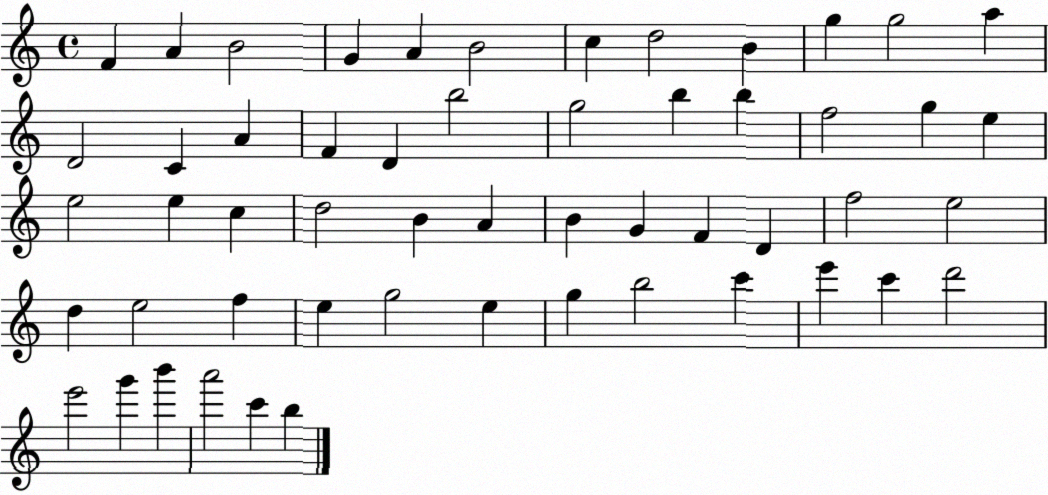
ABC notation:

X:1
T:
M:C
L:1/8
K:C
F2 A2 B4 | G2 A2 B4 | c2 d4 B2 | g2 g4 a2 |
D4 C2 A2 | F2 D2 b4 | g4 b2 b2 | f4 g2 e2 |
e4 e2 c2 | d4 B2 A2 | B2 G2 F2 D2 | f4 e4 |
d2 e4 f2 | e2 g4 e2 | g2 b4 c'2 | e'2 c'2 d'4 |
e'4 g'2 b'2 | a'4 c'2 b2 |]